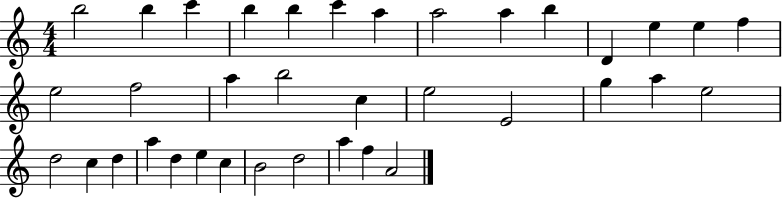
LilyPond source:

{
  \clef treble
  \numericTimeSignature
  \time 4/4
  \key c \major
  b''2 b''4 c'''4 | b''4 b''4 c'''4 a''4 | a''2 a''4 b''4 | d'4 e''4 e''4 f''4 | \break e''2 f''2 | a''4 b''2 c''4 | e''2 e'2 | g''4 a''4 e''2 | \break d''2 c''4 d''4 | a''4 d''4 e''4 c''4 | b'2 d''2 | a''4 f''4 a'2 | \break \bar "|."
}